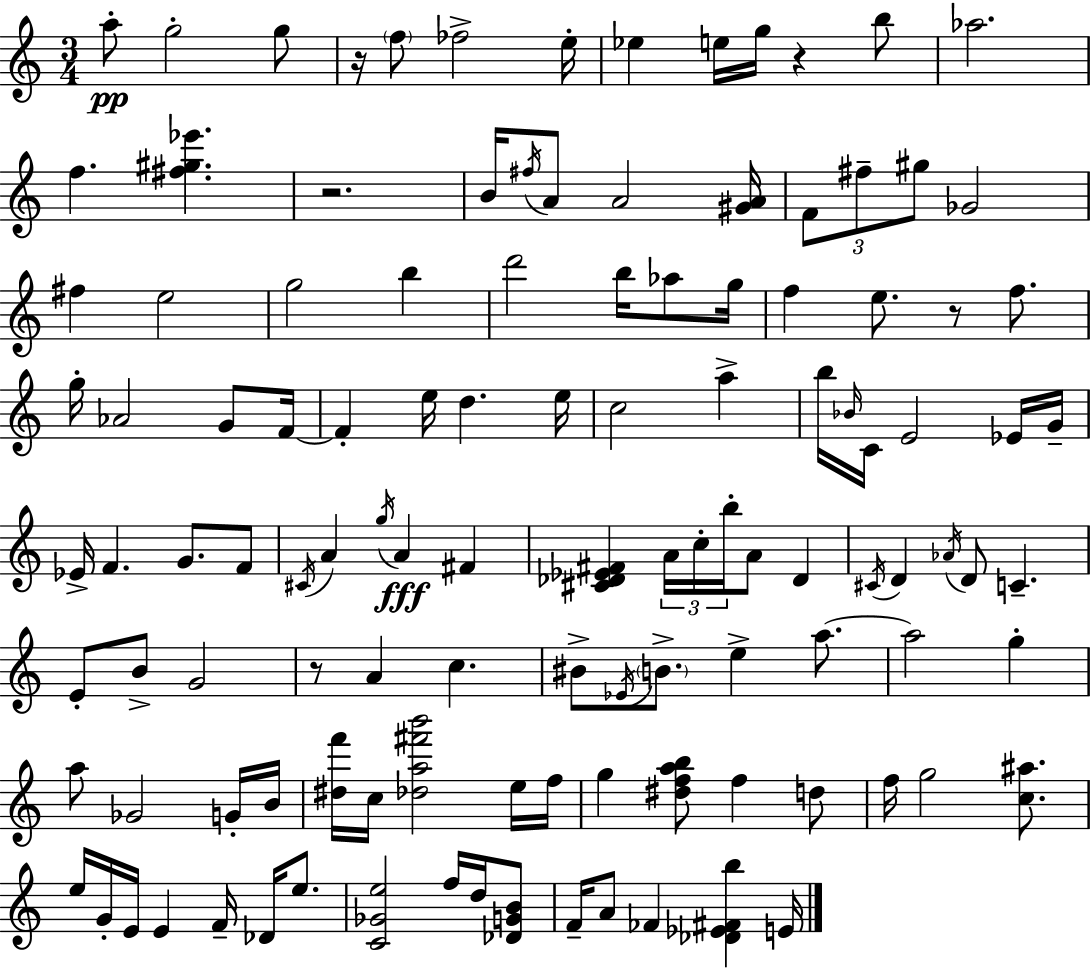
{
  \clef treble
  \numericTimeSignature
  \time 3/4
  \key a \minor
  a''8-.\pp g''2-. g''8 | r16 \parenthesize f''8 fes''2-> e''16-. | ees''4 e''16 g''16 r4 b''8 | aes''2. | \break f''4. <fis'' gis'' ees'''>4. | r2. | b'16 \acciaccatura { fis''16 } a'8 a'2 <gis' a'>16 | \tuplet 3/2 { f'8 fis''8-- gis''8 } ges'2 | \break fis''4 e''2 | g''2 b''4 | d'''2 b''16 aes''8 g''16 | f''4 e''8. r8 f''8. | \break g''16-. aes'2 g'8 f'16~ | f'4-. e''16 d''4. e''16 | c''2 a''4-> | b''16 \grace { bes'16 } c'16 e'2 ees'16 g'16-- | \break ees'16-> f'4. g'8. f'8 | \acciaccatura { cis'16 } a'4 \acciaccatura { g''16 }\fff a'4 fis'4 | <cis' des' ees' fis'>4 \tuplet 3/2 { a'16 c''16-. b''16-. } a'8 des'4 | \acciaccatura { cis'16 } d'4 \acciaccatura { aes'16 } d'8 c'4.-- | \break e'8-. b'8-> g'2 | r8 a'4 c''4. | bis'8-> \acciaccatura { ees'16 } \parenthesize b'8.-> e''4-> a''8.~ | a''2 g''4-. | \break a''8 ges'2 g'16-. b'16 | <dis'' f'''>16 c''16 <des'' a'' fis''' b'''>2 e''16 f''16 | g''4 <dis'' f'' a'' b''>8 f''4 d''8 | f''16 g''2 <c'' ais''>8. | \break e''16 g'16-. e'16 e'4 f'16-- des'16 e''8. | <c' ges' e''>2 f''16 d''16 <des' g' b'>8 | f'16-- a'8 fes'4 <des' ees' fis' b''>4 e'16 | \bar "|."
}